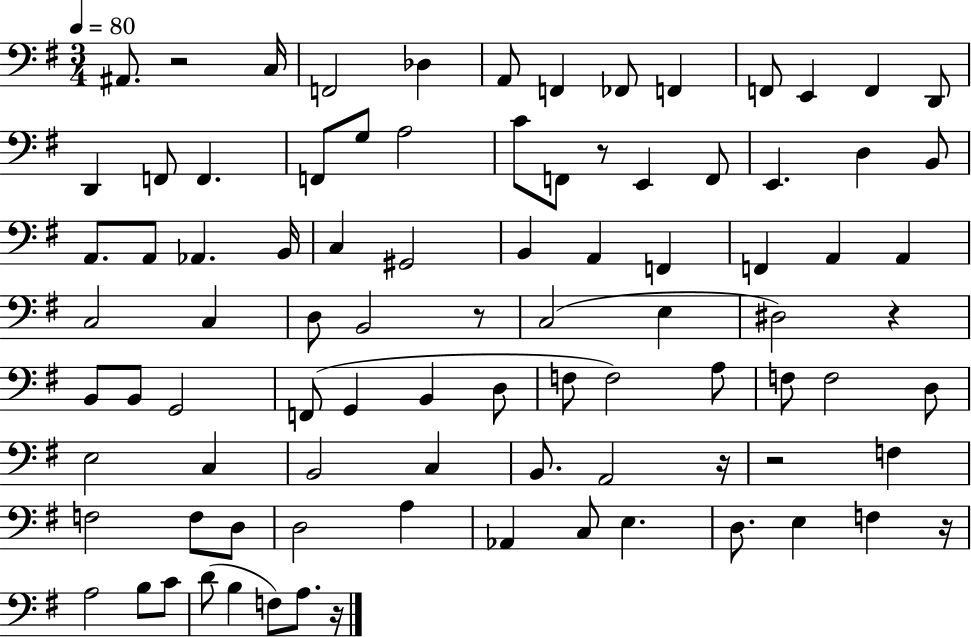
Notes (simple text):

A#2/e. R/h C3/s F2/h Db3/q A2/e F2/q Fb2/e F2/q F2/e E2/q F2/q D2/e D2/q F2/e F2/q. F2/e G3/e A3/h C4/e F2/e R/e E2/q F2/e E2/q. D3/q B2/e A2/e. A2/e Ab2/q. B2/s C3/q G#2/h B2/q A2/q F2/q F2/q A2/q A2/q C3/h C3/q D3/e B2/h R/e C3/h E3/q D#3/h R/q B2/e B2/e G2/h F2/e G2/q B2/q D3/e F3/e F3/h A3/e F3/e F3/h D3/e E3/h C3/q B2/h C3/q B2/e. A2/h R/s R/h F3/q F3/h F3/e D3/e D3/h A3/q Ab2/q C3/e E3/q. D3/e. E3/q F3/q R/s A3/h B3/e C4/e D4/e B3/q F3/e A3/e. R/s